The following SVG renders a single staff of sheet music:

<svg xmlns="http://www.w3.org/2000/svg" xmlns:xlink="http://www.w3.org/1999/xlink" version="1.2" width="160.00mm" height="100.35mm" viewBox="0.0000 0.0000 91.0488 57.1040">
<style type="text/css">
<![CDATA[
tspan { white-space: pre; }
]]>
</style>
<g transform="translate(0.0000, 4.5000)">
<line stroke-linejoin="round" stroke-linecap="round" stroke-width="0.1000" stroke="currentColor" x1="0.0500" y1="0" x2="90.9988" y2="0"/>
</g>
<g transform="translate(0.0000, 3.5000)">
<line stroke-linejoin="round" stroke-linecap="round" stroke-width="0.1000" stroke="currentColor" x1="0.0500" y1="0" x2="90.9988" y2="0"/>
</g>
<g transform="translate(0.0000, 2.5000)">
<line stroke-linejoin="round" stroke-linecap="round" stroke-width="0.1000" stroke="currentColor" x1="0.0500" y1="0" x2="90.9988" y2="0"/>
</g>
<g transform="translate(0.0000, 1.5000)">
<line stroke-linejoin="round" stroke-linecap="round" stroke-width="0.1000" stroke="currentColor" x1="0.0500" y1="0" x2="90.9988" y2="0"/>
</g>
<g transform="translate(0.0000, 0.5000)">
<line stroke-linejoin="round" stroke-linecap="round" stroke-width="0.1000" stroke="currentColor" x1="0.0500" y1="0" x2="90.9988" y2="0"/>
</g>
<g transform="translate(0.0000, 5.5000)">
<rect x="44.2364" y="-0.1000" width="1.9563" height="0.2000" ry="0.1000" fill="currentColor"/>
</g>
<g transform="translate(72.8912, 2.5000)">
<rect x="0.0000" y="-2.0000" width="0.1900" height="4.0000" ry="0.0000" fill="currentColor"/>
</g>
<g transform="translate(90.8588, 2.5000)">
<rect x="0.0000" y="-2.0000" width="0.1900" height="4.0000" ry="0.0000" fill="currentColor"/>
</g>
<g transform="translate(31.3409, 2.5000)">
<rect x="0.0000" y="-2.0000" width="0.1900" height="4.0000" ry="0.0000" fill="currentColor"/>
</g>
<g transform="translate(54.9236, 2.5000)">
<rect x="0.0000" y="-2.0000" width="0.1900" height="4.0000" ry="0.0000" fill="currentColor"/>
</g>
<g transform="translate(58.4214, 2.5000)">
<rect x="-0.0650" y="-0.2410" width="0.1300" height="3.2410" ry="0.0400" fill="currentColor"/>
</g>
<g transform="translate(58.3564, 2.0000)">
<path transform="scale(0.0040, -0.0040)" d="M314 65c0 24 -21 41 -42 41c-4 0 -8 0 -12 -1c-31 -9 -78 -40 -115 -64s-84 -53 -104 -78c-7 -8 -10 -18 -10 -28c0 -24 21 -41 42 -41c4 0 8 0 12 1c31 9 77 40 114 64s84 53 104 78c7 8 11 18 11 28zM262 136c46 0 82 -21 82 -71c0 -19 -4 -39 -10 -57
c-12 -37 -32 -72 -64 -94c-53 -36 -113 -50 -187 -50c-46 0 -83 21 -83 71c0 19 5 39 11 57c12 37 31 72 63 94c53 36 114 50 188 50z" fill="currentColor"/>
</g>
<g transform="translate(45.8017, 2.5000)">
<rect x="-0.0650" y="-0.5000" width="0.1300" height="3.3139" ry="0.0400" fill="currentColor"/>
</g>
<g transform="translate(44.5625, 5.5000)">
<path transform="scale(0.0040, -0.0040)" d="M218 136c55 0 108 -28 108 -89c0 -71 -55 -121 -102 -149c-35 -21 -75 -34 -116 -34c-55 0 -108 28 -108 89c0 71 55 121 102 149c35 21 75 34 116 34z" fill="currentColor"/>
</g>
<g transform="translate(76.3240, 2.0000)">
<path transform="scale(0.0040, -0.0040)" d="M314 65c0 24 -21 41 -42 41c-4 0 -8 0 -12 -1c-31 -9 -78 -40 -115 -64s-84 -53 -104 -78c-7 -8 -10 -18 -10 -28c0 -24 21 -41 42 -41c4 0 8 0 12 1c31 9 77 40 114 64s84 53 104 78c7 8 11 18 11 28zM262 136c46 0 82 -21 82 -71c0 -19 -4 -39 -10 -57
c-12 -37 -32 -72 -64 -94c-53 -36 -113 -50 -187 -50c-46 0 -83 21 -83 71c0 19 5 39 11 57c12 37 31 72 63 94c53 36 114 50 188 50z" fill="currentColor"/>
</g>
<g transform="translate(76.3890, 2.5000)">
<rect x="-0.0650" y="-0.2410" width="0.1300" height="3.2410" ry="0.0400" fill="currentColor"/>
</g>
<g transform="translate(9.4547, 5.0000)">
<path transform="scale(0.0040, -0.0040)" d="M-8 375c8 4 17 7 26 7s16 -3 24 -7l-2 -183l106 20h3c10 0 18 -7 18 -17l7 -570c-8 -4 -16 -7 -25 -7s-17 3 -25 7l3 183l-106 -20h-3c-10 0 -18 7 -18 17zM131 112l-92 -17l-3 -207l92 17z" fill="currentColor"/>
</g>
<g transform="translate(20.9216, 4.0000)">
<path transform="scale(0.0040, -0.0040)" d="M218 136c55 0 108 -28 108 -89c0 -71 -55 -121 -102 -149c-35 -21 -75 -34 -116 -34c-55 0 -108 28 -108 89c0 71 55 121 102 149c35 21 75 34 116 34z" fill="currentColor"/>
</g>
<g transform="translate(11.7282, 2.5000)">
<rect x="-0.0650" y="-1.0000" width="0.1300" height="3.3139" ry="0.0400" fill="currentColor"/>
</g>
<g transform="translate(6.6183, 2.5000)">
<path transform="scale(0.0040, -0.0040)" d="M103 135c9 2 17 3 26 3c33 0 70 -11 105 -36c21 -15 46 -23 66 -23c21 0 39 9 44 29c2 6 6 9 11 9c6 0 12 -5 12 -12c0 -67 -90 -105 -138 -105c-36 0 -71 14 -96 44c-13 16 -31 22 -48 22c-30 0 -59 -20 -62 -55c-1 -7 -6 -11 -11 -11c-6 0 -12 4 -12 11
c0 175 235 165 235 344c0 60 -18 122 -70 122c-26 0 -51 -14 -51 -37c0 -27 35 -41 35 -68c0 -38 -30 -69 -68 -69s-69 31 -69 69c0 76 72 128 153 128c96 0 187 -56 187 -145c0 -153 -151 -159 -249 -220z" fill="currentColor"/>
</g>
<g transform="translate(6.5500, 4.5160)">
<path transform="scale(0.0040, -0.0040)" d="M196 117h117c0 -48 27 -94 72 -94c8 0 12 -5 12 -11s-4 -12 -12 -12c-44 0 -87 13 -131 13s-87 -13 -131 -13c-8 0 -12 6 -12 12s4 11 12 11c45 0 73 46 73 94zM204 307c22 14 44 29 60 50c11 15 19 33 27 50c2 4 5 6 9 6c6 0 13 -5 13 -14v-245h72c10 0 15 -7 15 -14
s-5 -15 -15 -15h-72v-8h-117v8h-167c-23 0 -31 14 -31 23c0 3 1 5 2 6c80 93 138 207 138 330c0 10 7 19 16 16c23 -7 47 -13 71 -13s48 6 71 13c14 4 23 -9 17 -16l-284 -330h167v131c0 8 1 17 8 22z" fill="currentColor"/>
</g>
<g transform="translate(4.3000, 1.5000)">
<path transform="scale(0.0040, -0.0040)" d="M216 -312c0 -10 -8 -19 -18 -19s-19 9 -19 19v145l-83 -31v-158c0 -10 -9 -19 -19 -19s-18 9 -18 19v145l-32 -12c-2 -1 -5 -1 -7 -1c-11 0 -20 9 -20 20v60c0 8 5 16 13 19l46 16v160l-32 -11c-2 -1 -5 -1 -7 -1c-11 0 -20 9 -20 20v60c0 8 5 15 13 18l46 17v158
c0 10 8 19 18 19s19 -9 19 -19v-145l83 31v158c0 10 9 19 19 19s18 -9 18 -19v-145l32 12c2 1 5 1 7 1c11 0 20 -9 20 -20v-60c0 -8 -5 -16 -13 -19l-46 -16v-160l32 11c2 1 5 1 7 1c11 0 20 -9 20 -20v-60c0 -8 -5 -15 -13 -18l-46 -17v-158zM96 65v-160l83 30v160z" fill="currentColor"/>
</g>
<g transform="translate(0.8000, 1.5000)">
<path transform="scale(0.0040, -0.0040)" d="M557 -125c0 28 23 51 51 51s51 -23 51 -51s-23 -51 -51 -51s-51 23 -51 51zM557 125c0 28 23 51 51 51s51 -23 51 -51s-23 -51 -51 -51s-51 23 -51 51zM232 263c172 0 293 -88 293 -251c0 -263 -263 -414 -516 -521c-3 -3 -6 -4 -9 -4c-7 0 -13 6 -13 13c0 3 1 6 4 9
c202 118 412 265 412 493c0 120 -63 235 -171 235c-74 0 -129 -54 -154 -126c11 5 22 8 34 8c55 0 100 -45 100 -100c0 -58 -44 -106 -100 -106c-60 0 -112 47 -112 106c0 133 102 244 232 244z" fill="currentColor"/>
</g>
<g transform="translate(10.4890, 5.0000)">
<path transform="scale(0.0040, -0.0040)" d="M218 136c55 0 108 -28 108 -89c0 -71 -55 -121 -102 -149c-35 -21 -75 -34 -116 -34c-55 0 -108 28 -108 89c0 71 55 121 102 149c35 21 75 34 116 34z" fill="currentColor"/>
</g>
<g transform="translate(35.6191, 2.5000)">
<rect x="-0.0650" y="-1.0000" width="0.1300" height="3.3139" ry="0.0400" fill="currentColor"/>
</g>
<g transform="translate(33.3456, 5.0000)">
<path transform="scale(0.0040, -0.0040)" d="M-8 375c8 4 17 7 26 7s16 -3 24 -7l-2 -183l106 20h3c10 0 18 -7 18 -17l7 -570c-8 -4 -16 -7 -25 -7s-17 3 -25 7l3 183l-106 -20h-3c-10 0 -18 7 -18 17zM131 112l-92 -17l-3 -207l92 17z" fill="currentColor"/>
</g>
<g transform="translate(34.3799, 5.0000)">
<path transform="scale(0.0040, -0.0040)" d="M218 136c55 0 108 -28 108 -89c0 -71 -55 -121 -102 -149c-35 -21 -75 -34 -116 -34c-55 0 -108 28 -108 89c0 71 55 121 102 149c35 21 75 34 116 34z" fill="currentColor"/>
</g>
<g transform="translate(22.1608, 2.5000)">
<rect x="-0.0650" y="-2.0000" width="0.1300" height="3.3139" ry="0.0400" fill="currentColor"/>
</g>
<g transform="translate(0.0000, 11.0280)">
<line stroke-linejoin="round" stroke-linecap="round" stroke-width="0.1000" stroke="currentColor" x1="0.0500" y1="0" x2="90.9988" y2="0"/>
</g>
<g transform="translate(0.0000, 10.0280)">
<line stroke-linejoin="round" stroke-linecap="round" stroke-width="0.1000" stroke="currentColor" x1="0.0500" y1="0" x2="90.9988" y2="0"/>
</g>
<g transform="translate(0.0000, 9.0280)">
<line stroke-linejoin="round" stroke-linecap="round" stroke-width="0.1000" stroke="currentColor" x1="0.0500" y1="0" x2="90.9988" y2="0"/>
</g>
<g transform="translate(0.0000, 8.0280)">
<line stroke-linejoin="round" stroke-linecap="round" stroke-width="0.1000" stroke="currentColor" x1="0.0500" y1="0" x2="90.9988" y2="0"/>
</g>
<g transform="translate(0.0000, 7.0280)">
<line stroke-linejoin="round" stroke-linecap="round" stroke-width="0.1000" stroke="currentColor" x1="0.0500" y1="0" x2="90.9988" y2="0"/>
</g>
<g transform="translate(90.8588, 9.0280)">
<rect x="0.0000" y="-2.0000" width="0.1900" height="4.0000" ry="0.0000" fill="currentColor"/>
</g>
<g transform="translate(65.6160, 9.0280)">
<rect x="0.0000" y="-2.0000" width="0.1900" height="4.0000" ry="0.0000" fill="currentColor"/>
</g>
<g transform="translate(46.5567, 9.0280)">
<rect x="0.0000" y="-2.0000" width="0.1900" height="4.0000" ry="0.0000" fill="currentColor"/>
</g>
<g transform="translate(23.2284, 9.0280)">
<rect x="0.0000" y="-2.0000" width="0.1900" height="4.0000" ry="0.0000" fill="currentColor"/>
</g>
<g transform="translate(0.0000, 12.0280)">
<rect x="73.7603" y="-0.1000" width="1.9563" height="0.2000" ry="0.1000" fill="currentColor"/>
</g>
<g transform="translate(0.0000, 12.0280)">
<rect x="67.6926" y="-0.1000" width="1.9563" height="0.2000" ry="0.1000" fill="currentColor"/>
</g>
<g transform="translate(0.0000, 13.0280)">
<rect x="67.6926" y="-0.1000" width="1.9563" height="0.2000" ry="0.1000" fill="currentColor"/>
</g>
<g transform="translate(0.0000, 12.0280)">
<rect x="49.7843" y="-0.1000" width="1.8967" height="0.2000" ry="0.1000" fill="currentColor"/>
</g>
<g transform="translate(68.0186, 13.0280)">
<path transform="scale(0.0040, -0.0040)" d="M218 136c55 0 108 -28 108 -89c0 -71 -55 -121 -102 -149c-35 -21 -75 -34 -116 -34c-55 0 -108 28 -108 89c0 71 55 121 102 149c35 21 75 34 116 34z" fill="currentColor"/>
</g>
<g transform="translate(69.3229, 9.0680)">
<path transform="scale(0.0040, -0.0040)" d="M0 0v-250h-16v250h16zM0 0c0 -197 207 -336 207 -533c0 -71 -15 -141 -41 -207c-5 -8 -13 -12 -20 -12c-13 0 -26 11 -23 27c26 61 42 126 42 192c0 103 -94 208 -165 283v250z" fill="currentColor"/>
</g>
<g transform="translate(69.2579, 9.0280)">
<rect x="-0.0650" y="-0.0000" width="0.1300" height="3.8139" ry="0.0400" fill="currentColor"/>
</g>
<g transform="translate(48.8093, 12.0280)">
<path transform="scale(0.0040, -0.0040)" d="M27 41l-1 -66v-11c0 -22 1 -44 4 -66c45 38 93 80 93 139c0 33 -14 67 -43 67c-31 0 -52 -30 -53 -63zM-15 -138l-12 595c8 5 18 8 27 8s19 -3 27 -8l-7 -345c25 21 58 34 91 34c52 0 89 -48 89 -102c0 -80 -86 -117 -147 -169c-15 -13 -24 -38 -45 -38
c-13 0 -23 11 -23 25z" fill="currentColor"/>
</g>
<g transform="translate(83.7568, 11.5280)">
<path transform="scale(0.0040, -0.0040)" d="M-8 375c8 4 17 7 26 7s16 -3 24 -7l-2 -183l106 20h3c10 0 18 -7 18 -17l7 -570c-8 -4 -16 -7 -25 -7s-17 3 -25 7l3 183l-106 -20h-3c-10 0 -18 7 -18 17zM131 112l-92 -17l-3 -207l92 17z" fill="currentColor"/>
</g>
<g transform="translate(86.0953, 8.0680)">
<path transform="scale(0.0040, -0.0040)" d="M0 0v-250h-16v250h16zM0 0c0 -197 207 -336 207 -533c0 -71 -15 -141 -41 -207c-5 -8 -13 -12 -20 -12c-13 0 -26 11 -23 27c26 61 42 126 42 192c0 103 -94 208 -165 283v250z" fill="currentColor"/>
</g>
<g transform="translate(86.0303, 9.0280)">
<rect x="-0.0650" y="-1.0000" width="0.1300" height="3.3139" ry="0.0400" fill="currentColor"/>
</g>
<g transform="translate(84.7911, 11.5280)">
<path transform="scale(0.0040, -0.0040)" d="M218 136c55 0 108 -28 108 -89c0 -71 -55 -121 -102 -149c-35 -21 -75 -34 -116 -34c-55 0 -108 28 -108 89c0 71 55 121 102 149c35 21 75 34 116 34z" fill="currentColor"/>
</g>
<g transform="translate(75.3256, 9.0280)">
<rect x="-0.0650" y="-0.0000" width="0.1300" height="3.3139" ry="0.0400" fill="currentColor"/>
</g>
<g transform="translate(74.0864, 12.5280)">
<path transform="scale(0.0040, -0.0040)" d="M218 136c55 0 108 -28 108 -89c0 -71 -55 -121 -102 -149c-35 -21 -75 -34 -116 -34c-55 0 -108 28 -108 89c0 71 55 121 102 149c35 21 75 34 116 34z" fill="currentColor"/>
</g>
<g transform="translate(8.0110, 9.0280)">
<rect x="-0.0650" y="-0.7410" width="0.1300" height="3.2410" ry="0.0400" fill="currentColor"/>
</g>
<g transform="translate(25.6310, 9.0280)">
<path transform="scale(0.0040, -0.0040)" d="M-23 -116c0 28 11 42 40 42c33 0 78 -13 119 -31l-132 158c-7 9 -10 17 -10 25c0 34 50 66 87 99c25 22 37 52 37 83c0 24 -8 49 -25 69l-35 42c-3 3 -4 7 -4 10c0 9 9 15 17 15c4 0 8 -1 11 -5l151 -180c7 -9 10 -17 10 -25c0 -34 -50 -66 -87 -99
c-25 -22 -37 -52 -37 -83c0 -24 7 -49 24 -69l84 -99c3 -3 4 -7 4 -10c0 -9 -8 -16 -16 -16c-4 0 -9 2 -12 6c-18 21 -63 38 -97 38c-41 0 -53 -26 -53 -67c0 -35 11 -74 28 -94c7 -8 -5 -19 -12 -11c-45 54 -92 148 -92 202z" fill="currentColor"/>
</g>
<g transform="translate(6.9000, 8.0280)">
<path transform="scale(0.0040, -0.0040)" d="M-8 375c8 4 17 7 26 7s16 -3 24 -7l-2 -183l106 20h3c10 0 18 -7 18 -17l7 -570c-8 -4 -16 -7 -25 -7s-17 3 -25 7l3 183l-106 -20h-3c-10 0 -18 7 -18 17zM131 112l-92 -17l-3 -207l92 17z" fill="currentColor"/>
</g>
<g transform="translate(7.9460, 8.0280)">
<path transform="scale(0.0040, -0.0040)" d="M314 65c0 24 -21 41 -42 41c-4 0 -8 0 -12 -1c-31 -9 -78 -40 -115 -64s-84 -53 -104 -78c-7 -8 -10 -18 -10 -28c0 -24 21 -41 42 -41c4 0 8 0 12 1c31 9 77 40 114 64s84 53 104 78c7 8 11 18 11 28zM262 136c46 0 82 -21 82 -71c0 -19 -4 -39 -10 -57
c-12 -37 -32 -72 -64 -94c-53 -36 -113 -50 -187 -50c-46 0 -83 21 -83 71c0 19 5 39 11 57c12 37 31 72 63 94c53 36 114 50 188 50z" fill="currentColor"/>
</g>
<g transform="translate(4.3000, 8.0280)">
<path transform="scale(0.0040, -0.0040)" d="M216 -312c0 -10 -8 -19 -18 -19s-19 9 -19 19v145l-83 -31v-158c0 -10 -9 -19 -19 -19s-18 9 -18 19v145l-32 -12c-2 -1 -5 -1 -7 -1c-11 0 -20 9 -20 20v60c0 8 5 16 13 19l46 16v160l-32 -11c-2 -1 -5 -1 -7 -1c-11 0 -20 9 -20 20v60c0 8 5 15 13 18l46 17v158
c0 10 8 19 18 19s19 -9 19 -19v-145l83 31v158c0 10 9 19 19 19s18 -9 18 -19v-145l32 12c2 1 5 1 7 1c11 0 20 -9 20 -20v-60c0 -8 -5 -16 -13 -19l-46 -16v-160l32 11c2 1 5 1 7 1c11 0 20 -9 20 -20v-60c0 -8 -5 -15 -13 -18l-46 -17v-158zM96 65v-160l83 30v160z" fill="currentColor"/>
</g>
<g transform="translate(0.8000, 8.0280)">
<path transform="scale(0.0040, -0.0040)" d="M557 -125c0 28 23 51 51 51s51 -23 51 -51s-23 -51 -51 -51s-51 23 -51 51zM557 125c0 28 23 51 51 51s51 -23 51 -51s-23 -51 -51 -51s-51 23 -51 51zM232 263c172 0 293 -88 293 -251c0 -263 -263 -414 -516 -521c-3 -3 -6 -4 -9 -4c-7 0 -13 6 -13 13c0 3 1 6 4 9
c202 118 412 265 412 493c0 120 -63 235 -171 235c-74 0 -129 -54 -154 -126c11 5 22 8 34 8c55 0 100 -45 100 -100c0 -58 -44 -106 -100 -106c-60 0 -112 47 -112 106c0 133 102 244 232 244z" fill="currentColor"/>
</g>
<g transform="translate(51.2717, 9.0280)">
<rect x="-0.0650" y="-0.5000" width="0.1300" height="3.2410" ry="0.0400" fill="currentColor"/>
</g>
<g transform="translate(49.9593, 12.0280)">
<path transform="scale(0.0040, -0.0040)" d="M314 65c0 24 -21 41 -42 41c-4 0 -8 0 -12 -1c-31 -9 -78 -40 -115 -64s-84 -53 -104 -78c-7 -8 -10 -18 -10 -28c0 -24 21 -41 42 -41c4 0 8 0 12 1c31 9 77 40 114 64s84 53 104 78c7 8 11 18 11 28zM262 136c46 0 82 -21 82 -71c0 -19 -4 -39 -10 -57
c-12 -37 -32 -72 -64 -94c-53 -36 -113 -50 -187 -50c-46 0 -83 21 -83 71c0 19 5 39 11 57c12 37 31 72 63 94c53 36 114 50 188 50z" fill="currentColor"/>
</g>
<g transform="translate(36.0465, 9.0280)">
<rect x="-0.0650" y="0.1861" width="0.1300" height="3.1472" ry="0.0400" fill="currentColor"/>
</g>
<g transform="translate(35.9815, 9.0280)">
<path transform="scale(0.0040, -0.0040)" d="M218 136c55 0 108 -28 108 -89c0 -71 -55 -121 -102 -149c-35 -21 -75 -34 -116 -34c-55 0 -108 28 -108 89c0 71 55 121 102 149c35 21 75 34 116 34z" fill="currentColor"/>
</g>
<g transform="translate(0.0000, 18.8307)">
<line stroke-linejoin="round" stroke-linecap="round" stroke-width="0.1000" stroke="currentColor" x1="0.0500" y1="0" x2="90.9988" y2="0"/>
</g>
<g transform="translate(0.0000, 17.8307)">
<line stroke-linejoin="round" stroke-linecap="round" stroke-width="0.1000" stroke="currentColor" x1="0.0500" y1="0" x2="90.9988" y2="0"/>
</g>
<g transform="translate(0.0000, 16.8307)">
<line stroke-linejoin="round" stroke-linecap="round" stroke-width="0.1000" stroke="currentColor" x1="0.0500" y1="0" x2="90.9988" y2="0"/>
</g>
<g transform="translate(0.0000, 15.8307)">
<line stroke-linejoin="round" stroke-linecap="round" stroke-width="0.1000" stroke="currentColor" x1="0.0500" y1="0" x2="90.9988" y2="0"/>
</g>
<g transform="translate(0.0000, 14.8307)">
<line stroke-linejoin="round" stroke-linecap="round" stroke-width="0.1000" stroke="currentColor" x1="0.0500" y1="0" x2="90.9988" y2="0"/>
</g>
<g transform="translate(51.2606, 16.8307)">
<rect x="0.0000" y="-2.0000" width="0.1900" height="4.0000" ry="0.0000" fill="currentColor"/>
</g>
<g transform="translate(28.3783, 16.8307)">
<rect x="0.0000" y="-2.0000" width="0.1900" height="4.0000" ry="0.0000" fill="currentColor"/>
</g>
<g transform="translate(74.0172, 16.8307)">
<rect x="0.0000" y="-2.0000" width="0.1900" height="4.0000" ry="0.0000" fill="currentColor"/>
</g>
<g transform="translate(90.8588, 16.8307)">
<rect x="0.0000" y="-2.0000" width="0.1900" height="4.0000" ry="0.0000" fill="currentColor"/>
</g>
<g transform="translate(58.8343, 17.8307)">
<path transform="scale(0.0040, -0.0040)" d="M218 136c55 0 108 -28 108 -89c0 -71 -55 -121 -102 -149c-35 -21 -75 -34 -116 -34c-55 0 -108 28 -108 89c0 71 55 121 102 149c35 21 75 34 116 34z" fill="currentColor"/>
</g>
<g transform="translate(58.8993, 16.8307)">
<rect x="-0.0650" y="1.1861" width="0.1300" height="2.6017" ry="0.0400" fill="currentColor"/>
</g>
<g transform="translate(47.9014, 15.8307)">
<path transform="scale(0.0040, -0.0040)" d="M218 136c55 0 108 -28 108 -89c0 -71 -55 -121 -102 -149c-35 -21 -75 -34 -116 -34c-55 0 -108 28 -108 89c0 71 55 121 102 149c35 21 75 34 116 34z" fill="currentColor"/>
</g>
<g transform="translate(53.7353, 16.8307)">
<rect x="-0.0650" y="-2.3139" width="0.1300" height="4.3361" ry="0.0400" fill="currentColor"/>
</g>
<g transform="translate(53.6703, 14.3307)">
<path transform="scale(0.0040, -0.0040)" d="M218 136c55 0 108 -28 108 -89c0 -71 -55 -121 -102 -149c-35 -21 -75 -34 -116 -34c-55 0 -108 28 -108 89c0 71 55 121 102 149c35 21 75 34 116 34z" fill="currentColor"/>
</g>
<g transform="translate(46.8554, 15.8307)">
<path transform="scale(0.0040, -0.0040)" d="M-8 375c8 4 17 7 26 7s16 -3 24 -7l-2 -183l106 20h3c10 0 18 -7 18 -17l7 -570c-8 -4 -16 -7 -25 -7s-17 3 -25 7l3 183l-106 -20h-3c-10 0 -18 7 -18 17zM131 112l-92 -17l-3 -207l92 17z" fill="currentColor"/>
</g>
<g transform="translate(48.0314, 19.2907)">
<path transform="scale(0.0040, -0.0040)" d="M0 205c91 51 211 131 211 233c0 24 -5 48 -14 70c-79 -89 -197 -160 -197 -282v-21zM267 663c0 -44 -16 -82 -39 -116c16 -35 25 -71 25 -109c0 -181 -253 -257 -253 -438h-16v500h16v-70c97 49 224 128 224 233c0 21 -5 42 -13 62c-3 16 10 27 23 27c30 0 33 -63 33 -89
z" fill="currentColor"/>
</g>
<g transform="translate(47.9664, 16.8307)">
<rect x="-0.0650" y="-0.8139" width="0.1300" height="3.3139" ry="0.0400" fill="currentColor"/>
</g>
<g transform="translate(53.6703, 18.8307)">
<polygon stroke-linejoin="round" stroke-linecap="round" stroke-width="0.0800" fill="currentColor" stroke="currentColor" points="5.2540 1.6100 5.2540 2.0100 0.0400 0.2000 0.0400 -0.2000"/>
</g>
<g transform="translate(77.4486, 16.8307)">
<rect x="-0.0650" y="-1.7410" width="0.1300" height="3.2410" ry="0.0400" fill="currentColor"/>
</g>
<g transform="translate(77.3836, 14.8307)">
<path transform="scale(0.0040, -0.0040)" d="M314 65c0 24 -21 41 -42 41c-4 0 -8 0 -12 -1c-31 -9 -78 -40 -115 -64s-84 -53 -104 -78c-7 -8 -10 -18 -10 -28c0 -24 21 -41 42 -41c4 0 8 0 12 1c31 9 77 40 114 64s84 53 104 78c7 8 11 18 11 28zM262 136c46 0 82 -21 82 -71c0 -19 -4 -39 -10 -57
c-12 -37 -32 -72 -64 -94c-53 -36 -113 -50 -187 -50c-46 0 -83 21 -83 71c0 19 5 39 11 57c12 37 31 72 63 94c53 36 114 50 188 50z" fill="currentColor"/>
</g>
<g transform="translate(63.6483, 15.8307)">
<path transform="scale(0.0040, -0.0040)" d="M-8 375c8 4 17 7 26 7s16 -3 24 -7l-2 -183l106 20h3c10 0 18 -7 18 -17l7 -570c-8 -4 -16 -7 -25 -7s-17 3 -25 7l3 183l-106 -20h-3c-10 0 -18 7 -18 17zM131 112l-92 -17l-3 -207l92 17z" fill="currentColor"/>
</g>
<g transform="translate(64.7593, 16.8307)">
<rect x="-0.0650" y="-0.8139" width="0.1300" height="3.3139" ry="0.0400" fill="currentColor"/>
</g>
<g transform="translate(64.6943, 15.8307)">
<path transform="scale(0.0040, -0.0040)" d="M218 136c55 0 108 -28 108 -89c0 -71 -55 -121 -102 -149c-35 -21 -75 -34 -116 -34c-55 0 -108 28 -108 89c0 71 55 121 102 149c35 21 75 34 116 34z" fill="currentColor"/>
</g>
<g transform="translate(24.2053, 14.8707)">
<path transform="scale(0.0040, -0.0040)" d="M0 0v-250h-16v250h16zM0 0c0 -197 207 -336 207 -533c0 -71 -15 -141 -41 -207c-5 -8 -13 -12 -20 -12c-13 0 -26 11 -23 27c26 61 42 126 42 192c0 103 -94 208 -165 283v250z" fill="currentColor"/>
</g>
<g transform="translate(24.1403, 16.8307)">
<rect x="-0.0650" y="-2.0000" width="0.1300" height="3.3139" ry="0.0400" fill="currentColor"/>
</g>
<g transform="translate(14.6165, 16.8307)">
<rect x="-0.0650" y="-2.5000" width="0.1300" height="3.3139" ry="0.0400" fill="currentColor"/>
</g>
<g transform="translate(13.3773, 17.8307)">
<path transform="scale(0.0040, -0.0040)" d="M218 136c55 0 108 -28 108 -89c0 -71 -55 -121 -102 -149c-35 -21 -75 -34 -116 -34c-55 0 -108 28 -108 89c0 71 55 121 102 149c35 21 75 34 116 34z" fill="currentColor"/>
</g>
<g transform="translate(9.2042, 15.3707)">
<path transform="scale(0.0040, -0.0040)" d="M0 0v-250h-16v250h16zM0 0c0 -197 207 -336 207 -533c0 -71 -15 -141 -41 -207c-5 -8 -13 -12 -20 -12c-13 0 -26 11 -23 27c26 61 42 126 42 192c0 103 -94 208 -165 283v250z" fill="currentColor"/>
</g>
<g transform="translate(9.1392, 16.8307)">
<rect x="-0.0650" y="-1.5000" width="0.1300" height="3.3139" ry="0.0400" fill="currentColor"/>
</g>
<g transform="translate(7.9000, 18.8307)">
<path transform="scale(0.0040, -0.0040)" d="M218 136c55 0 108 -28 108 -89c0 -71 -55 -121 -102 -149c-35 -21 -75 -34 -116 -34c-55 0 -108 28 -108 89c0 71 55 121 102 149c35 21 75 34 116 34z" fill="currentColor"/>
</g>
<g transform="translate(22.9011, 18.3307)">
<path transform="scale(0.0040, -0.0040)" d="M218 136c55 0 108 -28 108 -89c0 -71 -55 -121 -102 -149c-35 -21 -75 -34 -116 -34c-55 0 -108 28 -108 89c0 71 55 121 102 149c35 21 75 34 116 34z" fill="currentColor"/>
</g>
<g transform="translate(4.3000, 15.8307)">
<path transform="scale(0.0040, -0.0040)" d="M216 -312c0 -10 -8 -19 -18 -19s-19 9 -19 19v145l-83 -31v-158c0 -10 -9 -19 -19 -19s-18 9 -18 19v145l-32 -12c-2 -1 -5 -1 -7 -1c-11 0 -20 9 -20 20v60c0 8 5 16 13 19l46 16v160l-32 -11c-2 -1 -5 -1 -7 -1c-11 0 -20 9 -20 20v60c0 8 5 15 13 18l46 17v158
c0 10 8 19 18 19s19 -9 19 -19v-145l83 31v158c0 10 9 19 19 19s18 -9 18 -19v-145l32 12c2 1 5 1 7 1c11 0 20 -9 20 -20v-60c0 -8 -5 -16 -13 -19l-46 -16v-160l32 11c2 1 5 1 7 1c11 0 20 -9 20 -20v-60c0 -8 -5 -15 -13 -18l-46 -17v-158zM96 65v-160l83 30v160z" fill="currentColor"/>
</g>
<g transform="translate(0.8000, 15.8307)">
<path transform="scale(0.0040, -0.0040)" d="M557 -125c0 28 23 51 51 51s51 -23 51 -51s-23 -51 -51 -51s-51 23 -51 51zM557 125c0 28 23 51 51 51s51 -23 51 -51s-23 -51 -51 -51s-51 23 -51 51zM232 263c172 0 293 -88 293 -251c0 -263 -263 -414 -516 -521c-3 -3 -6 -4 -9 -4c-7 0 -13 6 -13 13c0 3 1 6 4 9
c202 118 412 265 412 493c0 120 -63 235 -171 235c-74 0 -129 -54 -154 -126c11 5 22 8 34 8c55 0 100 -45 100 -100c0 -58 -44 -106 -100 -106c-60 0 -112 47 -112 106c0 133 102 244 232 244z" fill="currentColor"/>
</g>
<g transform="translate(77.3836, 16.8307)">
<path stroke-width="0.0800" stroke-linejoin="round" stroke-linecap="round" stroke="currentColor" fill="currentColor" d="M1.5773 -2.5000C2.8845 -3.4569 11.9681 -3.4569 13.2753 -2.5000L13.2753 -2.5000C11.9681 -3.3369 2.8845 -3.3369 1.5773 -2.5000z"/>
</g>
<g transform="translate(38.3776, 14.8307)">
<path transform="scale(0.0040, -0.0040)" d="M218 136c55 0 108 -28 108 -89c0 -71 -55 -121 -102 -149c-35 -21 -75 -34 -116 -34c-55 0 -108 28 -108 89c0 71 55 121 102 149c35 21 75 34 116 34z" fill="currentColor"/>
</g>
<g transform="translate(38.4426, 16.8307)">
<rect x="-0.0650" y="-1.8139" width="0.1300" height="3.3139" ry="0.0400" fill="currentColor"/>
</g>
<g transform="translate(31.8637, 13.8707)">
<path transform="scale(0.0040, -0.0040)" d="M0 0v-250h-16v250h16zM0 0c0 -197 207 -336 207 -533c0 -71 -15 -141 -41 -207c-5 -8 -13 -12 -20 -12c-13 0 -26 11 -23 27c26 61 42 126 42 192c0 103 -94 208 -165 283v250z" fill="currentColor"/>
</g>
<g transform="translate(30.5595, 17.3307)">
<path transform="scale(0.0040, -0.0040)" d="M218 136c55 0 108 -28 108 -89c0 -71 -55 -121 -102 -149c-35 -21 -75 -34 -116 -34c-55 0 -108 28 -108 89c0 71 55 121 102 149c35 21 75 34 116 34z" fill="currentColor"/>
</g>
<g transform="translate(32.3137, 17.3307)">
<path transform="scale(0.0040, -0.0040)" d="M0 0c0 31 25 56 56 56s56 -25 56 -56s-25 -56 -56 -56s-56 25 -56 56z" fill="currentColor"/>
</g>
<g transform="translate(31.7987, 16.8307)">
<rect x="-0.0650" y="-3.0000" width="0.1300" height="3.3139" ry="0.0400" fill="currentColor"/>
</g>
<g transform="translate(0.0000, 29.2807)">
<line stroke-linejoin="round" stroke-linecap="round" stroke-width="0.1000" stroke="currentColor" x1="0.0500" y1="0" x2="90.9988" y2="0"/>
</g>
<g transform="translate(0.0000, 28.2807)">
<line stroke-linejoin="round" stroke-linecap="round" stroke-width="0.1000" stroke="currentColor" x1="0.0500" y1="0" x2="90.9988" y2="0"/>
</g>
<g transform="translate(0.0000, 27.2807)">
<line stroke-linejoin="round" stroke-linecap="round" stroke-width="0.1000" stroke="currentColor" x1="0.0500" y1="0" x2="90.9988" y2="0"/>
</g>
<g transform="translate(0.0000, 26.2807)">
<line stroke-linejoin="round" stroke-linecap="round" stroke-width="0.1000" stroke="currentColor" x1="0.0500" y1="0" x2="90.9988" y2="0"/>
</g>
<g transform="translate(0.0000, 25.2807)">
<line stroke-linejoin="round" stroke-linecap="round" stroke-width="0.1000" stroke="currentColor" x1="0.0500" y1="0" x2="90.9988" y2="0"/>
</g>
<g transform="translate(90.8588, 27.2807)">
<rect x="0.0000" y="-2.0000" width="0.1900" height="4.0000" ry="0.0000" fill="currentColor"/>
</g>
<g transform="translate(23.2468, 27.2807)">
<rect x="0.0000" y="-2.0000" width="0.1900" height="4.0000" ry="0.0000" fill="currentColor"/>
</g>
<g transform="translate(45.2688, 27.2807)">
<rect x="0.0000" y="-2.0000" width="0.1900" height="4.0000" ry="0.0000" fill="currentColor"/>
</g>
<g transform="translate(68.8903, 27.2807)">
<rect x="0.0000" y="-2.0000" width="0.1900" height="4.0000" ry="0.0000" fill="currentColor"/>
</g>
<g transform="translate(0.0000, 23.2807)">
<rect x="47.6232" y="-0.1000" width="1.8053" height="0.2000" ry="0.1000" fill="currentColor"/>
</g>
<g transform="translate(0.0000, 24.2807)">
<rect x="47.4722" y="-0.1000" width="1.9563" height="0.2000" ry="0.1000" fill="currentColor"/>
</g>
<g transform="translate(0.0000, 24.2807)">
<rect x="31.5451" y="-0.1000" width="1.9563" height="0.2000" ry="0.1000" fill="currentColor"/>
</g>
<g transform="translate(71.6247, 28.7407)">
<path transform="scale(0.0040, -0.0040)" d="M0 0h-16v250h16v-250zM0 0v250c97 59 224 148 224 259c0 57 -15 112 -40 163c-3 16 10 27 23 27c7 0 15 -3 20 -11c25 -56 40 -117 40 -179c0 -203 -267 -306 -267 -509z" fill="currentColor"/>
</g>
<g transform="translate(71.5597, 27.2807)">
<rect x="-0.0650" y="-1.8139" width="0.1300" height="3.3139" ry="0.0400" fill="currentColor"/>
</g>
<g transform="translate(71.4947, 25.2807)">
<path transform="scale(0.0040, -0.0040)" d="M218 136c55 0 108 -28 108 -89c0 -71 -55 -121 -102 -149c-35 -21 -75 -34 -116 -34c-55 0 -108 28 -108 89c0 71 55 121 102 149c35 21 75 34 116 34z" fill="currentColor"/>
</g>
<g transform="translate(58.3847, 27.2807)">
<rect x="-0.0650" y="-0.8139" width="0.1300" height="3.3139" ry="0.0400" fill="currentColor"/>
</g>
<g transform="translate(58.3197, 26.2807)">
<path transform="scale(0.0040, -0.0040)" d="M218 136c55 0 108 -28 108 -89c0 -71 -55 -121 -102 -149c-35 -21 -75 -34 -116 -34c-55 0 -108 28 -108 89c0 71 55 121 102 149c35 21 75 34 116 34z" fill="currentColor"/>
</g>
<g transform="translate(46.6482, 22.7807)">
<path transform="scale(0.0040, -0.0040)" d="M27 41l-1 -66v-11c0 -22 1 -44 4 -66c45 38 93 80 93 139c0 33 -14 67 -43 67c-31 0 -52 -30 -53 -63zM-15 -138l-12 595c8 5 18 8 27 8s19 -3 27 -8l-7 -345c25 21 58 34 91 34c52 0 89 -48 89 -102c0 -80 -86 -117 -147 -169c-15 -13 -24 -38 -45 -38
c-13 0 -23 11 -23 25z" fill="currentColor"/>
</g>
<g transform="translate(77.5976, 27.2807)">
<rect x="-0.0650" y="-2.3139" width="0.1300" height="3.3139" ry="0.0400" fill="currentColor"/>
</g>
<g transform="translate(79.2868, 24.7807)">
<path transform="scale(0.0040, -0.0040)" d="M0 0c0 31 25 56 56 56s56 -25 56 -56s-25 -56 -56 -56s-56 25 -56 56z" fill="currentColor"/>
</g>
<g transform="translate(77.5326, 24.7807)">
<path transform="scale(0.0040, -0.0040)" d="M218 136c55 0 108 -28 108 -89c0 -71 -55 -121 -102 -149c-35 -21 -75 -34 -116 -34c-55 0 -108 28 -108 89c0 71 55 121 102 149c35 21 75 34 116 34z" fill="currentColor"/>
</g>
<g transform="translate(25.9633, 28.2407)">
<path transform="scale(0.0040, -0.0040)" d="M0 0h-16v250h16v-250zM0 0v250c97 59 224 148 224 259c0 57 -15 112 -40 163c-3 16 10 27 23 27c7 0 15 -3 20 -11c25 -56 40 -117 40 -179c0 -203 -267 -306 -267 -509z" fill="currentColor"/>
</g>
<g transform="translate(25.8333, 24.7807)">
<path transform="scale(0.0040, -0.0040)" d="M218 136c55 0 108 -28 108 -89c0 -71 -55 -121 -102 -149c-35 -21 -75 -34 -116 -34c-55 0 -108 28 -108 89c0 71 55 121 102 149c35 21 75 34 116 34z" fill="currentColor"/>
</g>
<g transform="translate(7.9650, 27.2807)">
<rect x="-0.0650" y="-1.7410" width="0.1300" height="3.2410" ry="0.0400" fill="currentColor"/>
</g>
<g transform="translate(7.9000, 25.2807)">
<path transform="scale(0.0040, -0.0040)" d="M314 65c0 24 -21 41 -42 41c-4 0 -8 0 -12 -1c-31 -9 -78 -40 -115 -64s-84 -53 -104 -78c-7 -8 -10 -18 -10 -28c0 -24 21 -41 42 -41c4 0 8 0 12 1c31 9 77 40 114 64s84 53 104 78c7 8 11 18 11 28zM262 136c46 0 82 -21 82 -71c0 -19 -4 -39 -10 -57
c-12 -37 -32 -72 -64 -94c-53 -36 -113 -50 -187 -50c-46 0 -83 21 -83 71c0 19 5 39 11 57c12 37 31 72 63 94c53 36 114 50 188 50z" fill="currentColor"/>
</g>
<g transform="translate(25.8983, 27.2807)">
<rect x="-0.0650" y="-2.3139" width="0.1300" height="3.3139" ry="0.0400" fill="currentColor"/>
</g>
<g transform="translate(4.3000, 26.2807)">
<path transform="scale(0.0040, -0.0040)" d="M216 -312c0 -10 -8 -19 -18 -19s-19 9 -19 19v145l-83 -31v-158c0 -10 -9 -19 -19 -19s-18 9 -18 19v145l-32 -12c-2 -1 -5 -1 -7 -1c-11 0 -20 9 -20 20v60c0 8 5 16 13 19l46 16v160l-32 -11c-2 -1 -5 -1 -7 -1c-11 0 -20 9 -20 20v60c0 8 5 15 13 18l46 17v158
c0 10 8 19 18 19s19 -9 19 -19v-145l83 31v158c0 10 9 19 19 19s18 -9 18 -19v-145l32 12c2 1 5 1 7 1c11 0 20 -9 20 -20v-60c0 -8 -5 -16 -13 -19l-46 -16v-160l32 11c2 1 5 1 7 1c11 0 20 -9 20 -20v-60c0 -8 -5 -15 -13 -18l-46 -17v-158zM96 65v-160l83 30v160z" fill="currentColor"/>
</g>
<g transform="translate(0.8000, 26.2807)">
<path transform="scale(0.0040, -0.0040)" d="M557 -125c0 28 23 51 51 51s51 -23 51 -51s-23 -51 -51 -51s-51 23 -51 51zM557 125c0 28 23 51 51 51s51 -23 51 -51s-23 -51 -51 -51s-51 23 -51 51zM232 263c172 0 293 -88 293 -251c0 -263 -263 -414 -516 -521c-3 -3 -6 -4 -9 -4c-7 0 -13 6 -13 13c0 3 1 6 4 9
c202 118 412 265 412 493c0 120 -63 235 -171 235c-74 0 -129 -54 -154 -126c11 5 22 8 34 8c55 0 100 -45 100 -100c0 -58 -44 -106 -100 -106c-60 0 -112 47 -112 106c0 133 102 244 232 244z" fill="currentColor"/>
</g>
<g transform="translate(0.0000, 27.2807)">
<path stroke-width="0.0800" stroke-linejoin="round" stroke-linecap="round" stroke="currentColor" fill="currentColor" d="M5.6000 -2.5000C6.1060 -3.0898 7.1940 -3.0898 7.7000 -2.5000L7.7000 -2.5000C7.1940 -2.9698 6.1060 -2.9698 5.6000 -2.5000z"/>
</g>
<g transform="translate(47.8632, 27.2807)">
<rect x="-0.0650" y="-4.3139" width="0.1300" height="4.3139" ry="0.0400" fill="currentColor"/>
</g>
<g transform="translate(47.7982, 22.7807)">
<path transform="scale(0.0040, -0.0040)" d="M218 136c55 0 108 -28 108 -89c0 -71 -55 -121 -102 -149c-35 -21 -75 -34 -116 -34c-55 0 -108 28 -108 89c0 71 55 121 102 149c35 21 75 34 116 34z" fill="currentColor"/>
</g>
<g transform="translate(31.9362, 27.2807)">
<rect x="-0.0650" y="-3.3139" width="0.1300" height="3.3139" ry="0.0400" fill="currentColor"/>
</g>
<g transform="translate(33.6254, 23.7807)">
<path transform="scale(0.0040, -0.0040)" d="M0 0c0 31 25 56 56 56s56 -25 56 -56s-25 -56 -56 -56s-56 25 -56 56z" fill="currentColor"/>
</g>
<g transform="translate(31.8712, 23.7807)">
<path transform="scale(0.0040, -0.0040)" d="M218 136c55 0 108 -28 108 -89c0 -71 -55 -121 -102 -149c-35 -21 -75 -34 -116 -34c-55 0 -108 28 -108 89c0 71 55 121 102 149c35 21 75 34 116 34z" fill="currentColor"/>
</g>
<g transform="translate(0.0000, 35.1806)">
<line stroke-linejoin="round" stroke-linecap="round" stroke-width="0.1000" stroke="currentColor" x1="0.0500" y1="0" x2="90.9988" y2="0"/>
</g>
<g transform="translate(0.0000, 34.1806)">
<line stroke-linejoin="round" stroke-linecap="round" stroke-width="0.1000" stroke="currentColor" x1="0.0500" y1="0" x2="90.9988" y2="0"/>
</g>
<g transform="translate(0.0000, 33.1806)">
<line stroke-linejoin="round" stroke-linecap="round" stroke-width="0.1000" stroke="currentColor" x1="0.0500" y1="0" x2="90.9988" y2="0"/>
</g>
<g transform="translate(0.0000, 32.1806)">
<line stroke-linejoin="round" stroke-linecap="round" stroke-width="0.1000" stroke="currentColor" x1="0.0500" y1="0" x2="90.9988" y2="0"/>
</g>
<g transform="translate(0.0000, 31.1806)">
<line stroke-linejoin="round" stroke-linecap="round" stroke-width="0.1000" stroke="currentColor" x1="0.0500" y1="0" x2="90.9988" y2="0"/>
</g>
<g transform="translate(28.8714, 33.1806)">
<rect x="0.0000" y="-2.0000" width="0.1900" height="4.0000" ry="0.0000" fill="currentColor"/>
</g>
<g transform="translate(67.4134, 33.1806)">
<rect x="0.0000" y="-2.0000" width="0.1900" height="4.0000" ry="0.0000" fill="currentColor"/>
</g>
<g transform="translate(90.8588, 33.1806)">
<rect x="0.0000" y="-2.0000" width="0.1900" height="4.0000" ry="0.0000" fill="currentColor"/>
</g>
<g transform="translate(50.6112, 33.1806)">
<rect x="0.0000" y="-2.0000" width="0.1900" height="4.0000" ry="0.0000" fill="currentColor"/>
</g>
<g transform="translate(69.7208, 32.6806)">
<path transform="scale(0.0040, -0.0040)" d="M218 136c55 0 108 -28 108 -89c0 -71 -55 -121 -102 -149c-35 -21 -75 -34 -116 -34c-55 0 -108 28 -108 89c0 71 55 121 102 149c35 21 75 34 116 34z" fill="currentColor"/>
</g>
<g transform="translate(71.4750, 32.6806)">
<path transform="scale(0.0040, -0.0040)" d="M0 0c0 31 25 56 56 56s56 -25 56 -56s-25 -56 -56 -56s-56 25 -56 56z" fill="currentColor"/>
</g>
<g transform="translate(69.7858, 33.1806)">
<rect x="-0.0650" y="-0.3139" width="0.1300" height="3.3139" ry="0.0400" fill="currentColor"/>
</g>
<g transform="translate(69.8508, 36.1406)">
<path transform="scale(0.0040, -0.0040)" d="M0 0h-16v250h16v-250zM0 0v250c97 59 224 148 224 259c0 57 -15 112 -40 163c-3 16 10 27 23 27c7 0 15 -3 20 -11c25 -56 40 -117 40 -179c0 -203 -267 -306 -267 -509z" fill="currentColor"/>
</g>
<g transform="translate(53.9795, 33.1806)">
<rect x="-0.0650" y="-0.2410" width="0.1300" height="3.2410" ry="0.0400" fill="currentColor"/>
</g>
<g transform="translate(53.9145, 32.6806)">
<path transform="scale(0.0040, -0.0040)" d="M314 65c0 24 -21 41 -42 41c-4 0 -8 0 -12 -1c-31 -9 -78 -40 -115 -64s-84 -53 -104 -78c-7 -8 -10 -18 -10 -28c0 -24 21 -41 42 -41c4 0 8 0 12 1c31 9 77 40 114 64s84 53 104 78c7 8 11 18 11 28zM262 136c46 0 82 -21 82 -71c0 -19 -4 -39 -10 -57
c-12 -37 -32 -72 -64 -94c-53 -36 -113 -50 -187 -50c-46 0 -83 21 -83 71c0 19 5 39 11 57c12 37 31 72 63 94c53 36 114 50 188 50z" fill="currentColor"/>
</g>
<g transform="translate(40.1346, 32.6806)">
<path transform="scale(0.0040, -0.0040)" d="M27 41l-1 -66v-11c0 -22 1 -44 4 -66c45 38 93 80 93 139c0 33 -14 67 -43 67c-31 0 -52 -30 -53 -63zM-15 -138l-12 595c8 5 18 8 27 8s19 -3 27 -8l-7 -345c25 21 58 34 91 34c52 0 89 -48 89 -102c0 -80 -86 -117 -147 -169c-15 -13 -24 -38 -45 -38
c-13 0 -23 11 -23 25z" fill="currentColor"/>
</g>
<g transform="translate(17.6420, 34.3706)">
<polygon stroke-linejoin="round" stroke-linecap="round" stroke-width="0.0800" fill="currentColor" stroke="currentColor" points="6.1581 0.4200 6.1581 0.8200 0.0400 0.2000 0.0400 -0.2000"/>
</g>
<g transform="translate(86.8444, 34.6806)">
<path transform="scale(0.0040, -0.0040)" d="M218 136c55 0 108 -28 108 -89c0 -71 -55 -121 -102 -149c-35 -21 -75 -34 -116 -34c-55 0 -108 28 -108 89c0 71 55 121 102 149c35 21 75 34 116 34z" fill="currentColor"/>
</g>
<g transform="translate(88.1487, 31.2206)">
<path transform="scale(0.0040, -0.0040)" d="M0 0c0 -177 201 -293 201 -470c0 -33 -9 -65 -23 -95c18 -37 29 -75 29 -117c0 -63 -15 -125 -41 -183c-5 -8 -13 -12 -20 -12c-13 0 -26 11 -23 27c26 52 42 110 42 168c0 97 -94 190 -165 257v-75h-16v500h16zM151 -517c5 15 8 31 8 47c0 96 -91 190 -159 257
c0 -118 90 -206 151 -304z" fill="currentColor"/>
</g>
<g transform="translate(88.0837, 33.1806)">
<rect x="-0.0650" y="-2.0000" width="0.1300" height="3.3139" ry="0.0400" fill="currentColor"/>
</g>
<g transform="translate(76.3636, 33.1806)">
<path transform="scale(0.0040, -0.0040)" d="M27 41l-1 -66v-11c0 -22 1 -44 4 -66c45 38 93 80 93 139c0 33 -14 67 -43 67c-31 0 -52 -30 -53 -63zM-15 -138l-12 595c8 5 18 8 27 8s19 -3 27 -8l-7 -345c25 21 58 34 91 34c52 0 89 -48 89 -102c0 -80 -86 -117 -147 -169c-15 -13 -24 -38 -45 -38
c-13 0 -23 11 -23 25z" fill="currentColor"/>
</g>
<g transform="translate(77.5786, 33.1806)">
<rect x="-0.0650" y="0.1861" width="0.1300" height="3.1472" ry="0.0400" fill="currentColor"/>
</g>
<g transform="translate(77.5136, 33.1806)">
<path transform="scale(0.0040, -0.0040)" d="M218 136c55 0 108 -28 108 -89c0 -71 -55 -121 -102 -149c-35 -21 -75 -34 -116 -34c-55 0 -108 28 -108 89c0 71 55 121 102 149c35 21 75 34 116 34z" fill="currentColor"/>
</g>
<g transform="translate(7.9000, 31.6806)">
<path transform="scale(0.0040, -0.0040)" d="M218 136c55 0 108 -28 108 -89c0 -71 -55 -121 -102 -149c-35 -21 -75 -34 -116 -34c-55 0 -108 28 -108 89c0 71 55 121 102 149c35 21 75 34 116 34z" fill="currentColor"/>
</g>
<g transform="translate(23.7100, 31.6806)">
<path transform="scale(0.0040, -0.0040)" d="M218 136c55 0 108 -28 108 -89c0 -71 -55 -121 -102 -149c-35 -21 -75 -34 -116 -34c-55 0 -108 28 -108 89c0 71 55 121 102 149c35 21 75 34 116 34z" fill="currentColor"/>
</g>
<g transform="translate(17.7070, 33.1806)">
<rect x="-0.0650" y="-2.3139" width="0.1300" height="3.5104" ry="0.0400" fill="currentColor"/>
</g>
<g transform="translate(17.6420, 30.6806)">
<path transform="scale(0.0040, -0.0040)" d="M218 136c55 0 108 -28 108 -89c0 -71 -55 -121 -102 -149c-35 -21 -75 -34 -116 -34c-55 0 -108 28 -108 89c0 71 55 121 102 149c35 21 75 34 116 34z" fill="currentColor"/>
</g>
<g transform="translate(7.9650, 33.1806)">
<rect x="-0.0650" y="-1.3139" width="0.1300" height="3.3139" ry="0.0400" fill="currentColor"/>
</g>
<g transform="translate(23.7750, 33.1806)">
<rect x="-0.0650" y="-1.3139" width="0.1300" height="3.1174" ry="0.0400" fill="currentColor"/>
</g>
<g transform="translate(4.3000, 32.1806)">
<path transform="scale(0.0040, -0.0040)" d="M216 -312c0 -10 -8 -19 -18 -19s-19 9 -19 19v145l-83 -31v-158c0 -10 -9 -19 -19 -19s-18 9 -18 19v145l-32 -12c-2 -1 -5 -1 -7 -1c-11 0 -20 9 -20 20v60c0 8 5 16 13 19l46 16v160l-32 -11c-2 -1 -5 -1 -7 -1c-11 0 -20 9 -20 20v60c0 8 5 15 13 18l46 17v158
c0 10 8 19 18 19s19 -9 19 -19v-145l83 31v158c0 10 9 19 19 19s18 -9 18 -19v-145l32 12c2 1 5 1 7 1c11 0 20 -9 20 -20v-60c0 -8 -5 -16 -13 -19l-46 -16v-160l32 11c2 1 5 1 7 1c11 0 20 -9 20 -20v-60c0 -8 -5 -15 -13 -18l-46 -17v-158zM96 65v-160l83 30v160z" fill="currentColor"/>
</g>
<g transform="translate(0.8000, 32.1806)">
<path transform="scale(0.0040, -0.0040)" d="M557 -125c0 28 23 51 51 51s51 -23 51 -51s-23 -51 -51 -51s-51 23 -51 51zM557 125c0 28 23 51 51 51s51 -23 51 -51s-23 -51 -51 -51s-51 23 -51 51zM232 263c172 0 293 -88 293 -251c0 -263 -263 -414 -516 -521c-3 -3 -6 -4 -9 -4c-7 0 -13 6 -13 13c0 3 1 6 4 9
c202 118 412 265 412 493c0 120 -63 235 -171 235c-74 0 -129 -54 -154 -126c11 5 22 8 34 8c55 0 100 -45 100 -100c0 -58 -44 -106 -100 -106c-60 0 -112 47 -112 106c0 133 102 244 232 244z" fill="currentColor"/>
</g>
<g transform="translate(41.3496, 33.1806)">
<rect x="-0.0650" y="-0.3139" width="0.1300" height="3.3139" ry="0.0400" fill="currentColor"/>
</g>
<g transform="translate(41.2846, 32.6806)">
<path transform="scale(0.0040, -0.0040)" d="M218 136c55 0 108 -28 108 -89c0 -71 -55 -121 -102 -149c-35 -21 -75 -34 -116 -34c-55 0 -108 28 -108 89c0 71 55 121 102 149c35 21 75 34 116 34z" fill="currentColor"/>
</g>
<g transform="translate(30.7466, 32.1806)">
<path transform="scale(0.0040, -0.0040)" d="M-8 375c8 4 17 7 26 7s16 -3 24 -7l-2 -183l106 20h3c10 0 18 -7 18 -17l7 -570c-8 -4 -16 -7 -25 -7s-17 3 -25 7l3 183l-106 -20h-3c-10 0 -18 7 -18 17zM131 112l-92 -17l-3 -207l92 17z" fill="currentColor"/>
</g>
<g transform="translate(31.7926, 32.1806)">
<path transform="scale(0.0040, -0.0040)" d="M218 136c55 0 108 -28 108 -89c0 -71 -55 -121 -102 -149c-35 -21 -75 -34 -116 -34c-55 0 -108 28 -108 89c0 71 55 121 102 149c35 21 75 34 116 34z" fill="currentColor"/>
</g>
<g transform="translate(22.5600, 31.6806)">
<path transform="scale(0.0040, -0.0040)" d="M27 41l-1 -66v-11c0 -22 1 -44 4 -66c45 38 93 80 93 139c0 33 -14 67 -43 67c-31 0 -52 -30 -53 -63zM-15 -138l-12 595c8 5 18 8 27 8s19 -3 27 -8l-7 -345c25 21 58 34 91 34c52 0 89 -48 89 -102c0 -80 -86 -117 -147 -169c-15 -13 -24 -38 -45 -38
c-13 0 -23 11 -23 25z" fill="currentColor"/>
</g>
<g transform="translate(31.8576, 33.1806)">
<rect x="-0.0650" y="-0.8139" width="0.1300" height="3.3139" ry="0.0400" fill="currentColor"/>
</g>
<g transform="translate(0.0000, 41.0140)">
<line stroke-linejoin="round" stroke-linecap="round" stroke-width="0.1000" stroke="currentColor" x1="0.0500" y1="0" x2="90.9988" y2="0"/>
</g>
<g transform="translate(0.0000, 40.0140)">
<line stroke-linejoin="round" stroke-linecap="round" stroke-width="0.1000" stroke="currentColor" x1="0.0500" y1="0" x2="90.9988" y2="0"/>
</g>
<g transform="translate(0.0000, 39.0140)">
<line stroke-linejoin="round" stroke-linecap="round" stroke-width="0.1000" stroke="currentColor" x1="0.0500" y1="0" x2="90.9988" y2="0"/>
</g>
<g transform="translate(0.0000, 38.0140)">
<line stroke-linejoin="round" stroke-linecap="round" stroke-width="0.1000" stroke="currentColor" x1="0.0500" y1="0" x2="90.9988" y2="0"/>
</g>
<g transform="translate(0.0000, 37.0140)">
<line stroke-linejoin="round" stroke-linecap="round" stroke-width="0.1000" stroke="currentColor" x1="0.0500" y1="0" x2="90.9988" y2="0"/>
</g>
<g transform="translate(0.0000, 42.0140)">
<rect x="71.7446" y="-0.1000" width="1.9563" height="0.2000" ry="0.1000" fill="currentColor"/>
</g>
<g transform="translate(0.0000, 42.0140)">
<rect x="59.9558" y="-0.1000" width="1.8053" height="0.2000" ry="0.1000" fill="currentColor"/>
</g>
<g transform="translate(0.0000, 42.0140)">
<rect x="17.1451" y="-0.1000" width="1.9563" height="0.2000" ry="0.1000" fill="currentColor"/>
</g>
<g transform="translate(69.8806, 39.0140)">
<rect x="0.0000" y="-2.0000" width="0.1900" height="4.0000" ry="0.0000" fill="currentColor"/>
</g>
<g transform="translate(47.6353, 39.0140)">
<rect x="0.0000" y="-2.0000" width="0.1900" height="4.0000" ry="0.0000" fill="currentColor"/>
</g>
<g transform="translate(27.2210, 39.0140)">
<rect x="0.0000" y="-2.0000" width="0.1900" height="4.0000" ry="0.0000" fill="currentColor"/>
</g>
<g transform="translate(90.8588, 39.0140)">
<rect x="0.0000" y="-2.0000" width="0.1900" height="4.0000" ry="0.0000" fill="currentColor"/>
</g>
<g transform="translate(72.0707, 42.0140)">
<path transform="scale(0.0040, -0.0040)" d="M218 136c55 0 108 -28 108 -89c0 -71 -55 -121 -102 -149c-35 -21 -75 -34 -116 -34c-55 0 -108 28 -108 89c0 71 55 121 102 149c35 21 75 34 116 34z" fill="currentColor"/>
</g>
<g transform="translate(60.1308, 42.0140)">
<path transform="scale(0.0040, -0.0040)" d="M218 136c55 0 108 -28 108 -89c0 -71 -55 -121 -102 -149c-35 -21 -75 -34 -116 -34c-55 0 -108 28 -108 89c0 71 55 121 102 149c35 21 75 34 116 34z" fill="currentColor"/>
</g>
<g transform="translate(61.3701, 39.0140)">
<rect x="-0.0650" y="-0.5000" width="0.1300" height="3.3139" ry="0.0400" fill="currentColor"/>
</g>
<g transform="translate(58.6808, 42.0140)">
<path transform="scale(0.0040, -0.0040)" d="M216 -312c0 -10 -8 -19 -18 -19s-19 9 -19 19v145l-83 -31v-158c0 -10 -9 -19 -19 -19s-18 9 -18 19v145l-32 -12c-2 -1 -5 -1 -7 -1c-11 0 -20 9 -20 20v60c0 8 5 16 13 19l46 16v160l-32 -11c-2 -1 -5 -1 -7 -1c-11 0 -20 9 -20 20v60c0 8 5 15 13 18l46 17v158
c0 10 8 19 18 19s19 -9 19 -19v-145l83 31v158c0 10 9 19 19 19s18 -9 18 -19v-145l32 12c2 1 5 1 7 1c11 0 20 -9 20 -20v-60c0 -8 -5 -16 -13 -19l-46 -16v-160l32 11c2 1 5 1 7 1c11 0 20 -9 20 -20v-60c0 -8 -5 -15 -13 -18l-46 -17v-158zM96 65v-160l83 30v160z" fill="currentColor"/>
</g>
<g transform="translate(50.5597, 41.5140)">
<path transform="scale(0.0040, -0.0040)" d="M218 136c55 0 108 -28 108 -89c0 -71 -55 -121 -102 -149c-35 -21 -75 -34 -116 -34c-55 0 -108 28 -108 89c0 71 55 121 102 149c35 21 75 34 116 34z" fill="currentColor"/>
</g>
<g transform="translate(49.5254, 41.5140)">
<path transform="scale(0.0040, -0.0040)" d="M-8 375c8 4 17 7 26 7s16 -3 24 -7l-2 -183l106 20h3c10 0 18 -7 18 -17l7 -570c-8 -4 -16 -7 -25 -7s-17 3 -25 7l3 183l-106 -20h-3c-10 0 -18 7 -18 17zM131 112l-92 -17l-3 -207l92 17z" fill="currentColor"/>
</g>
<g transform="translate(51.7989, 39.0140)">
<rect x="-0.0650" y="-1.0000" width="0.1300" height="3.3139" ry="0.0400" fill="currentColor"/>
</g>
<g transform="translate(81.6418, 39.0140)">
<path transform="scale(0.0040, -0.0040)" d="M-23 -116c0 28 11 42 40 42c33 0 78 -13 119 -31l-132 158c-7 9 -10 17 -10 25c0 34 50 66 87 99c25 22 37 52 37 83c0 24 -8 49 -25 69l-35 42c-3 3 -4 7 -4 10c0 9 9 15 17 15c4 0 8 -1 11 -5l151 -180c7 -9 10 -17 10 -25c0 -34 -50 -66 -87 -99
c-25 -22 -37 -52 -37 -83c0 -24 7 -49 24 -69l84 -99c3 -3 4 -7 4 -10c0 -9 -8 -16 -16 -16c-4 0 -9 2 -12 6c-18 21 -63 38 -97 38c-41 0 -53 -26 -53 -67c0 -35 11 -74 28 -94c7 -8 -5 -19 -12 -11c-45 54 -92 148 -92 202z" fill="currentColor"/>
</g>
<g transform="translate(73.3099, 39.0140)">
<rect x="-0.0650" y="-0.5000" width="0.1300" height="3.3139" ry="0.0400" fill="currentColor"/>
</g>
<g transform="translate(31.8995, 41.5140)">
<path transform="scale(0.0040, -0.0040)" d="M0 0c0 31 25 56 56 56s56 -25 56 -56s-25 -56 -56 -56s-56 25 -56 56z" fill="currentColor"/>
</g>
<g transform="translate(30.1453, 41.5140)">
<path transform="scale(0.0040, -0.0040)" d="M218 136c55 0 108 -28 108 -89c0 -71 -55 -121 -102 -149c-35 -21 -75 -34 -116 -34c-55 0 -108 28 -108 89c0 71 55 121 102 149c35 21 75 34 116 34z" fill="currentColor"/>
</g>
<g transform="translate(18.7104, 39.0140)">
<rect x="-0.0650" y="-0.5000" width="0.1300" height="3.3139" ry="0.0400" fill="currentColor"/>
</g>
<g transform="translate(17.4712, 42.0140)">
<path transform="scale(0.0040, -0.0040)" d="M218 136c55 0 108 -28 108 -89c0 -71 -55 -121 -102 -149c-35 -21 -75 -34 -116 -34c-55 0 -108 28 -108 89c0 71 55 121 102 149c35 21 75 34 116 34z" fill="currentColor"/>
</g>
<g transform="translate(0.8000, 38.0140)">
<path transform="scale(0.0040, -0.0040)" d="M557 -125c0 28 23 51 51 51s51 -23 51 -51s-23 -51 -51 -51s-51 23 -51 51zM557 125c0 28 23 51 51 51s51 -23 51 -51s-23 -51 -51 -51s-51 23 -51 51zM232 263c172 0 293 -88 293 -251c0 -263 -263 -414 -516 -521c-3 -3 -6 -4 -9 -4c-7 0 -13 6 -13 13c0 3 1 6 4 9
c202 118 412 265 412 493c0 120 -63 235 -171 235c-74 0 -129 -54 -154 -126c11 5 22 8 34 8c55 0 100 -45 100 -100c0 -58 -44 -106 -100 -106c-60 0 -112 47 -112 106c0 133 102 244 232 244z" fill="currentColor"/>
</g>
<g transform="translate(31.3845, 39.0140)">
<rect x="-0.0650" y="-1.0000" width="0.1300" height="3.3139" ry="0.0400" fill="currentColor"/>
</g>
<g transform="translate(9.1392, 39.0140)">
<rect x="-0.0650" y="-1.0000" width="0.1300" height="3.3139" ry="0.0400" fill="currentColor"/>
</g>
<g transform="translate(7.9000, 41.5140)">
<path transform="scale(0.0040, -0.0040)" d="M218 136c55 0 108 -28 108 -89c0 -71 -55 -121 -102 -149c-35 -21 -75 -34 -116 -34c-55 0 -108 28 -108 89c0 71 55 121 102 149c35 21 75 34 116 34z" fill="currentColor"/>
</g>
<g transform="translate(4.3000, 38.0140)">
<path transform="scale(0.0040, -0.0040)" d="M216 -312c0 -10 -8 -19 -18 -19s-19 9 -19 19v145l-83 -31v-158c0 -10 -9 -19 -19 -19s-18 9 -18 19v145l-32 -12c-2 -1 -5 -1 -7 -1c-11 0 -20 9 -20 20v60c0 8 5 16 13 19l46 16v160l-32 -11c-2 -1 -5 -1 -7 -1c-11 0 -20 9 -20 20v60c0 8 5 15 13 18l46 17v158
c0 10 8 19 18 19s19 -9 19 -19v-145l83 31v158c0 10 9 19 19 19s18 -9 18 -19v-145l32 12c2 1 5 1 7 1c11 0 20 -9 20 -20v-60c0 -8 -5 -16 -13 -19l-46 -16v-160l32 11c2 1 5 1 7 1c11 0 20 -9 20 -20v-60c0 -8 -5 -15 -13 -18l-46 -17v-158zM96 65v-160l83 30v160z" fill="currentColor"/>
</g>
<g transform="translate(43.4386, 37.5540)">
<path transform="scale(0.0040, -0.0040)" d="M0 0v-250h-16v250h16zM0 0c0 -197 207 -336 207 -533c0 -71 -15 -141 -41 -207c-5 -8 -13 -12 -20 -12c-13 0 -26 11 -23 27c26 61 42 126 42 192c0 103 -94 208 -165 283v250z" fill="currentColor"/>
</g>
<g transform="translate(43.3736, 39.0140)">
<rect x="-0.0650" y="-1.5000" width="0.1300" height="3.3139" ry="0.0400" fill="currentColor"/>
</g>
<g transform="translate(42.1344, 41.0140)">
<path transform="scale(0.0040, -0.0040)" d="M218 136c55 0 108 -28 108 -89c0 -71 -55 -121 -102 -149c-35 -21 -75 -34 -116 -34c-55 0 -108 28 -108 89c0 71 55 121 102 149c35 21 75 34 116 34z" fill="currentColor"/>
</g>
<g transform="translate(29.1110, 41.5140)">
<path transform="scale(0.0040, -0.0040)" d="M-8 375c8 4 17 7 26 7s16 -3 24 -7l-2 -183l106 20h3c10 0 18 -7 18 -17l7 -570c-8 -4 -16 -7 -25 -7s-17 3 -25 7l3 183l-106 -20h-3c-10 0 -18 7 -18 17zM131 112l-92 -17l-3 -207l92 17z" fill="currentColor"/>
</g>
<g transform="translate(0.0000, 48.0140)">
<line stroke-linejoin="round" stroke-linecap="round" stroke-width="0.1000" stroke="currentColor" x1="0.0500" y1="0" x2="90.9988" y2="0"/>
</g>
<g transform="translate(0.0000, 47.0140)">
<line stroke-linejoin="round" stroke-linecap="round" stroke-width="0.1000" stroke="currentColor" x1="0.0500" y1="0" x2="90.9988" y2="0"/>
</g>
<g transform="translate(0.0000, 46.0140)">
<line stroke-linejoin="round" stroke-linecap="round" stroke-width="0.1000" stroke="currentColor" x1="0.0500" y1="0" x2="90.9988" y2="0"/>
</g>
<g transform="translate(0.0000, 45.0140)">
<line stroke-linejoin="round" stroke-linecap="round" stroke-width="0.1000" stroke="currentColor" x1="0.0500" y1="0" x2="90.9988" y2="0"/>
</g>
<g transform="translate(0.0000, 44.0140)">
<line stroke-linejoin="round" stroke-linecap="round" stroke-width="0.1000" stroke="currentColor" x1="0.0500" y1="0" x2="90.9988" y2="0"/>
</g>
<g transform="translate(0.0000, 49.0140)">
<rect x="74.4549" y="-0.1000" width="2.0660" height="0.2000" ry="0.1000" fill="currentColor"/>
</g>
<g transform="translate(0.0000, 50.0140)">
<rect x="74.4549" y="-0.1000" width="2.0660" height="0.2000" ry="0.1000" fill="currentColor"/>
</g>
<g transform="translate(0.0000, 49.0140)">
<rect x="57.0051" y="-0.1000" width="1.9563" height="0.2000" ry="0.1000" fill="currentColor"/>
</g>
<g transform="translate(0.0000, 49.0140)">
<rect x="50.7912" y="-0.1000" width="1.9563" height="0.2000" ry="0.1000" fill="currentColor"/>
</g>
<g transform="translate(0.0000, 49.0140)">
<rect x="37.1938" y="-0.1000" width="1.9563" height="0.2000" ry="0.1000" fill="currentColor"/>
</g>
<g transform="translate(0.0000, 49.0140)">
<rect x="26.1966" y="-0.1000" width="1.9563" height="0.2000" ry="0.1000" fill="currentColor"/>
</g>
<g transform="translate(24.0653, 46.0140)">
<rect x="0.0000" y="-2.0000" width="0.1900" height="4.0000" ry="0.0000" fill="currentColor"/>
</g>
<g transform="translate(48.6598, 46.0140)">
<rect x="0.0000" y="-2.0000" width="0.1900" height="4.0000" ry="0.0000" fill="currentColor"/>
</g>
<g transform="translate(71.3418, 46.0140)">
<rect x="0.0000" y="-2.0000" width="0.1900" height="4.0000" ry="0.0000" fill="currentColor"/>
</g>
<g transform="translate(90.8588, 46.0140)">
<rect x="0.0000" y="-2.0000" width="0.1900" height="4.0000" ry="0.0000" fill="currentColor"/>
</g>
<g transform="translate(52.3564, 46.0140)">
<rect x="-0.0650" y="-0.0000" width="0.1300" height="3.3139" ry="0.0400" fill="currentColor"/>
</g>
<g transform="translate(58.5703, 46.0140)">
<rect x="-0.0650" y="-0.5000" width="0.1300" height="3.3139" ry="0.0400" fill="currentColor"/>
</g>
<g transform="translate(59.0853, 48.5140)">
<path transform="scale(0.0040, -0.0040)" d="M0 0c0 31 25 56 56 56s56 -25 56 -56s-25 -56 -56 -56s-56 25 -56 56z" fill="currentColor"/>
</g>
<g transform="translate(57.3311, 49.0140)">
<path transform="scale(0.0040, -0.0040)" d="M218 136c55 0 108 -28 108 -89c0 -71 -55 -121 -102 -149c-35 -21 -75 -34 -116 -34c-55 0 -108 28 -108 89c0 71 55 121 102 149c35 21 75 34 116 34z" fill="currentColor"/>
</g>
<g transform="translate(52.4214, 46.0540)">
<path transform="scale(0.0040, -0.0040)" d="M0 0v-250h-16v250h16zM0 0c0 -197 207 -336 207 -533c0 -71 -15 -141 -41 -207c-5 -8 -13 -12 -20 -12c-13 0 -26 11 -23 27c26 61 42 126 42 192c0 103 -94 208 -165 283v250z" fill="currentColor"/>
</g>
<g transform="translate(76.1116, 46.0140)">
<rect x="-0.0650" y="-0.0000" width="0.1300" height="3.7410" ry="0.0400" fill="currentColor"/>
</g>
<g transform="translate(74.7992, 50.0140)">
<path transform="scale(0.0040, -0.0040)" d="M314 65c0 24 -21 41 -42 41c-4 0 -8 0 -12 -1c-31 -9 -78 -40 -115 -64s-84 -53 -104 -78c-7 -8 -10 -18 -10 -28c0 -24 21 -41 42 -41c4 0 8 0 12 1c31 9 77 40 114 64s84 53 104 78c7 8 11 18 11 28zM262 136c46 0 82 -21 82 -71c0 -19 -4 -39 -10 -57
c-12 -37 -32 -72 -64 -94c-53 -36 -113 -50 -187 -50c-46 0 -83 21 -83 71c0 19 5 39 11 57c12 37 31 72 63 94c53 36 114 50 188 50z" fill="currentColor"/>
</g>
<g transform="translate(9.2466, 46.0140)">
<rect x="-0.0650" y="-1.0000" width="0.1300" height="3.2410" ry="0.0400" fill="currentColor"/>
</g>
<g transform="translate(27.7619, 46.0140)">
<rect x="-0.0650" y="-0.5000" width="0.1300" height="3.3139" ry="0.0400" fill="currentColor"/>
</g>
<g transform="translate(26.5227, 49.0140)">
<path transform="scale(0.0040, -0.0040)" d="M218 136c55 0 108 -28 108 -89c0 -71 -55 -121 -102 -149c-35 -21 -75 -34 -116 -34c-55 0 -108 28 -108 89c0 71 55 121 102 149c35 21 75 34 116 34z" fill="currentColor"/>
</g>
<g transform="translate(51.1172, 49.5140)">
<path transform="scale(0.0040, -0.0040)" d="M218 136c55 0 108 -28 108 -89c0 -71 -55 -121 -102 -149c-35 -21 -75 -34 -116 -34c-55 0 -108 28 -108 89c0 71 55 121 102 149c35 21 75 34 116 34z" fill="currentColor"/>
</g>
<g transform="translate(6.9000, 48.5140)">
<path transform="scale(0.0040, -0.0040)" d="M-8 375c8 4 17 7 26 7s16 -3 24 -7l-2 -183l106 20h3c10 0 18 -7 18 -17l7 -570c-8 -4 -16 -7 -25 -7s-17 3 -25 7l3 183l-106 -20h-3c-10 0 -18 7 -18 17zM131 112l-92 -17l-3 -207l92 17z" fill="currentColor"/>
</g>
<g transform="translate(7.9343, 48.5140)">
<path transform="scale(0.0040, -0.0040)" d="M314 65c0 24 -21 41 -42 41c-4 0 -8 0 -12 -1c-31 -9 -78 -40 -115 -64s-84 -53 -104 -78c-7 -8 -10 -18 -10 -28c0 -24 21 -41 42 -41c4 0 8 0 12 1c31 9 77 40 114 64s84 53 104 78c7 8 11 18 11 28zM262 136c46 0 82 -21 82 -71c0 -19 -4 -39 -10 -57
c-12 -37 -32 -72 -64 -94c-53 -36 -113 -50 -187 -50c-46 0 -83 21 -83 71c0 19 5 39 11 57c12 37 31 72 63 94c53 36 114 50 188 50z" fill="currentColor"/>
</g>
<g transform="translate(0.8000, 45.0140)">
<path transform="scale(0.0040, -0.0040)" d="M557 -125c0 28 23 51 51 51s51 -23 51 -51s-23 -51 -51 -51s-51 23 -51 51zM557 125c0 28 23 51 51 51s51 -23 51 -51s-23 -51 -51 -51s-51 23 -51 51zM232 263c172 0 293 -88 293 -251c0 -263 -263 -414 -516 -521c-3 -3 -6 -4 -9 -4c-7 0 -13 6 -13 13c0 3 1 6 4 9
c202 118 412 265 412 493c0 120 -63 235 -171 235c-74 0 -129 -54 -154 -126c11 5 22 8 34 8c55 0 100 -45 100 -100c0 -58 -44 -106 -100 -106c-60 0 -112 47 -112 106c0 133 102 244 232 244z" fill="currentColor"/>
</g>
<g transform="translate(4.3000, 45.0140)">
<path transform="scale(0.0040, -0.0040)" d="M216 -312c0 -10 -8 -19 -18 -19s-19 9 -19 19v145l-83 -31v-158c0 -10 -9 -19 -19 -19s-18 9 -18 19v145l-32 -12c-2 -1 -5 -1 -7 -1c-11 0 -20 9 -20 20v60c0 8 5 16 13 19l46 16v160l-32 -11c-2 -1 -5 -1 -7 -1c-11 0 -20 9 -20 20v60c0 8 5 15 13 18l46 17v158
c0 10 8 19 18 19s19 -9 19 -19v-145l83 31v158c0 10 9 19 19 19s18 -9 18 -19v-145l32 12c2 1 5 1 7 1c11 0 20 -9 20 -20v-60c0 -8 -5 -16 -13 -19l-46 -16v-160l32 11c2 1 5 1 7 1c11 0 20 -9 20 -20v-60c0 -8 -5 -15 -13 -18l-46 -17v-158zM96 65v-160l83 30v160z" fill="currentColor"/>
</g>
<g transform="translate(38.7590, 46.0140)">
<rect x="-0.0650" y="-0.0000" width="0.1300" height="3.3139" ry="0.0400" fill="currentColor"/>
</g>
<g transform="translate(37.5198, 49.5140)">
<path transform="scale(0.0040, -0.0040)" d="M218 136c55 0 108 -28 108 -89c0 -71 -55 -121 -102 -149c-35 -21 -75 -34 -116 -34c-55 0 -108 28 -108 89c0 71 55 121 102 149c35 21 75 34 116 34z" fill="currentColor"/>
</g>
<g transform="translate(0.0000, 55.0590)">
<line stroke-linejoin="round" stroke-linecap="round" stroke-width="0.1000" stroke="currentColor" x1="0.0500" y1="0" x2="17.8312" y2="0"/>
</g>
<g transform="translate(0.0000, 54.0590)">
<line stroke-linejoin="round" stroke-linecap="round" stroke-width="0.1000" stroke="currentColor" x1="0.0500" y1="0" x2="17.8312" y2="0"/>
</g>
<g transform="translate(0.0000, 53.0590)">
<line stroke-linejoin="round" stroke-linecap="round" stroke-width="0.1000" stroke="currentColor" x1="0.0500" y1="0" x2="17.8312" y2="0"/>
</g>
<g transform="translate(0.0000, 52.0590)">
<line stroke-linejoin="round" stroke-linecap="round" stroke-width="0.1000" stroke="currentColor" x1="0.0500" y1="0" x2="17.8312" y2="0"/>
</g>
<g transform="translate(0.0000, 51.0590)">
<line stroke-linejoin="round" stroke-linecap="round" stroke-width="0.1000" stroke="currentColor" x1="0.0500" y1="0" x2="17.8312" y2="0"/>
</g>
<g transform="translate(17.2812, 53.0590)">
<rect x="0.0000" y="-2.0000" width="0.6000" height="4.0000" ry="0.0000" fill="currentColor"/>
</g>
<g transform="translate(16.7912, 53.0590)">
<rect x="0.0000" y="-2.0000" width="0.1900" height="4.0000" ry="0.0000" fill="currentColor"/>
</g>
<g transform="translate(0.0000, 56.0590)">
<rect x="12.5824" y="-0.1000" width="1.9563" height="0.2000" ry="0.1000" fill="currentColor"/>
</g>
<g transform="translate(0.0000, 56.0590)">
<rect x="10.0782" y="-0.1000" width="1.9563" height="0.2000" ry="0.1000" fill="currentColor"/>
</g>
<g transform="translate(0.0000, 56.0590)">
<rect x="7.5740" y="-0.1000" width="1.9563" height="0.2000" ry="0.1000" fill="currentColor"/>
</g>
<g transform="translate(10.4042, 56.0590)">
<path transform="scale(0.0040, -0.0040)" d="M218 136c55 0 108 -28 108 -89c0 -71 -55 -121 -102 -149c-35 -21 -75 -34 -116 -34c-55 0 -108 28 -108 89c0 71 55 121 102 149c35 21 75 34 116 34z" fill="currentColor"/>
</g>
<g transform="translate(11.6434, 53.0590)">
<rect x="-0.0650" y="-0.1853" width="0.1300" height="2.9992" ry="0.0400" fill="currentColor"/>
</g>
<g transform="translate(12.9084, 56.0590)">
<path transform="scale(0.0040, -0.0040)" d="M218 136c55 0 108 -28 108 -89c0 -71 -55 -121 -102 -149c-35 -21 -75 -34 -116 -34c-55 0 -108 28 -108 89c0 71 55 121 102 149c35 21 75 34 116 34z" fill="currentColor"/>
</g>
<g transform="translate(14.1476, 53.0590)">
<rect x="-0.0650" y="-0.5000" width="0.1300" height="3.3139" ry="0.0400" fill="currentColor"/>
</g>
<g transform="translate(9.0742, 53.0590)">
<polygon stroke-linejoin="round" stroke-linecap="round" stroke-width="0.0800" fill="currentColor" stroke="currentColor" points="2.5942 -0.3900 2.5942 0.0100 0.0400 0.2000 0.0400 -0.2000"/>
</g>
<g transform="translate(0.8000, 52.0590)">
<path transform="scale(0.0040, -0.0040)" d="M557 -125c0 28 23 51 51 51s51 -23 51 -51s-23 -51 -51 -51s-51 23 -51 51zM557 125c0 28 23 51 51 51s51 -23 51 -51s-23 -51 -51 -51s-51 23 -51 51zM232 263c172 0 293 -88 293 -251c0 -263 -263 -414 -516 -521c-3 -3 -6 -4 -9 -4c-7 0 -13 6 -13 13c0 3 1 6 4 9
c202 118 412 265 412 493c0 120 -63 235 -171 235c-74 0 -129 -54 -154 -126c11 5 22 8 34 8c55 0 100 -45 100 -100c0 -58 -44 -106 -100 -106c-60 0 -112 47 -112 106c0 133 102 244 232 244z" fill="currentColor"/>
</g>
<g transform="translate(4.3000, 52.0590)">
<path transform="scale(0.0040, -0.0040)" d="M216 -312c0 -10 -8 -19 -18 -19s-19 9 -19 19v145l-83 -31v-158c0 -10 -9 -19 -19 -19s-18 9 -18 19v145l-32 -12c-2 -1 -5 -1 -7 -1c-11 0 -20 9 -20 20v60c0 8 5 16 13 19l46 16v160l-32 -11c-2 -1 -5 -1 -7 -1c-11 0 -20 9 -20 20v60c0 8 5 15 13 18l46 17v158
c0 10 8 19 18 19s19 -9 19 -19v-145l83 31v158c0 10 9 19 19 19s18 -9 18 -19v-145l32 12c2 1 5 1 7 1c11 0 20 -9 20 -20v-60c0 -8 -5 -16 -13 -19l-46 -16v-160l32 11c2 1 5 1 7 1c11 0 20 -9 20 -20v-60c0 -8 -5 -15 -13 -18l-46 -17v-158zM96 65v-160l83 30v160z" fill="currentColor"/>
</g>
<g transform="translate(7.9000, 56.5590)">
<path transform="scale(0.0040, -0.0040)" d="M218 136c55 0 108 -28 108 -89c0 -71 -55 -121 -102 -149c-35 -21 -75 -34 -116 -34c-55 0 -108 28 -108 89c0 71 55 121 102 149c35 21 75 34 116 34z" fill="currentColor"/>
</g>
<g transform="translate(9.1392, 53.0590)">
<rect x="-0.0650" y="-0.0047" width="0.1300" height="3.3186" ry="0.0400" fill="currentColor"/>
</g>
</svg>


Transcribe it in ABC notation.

X:1
T:
M:2/4
L:1/8
K:G clef=bass
=F,,2 A,,2 | =F,,2 E,,2 | E,4 | E,4 |
=F,4 | z2 D,2 | _E,,4 | C,, D,,2 =F,, |
G,, B,,2 A,, | C,3/2 A,2 =F,/2 | B, B,, =F,2 | A,4- |
A,4 | B, D3 | _F2 ^F,2 | A, B,3 |
G,2 B, _G, | =F,2 _E,2 | E,4 | E,3/2 _D,2 A,,/2 |
F,,2 E,,2 | =F,,3 G,, | =F,,2 ^E,,2 | E,,2 z2 |
=F,,4 | E,,2 D,,2 | D,, E,,3 | C,,4 |
D,, E,, E,,2 |]